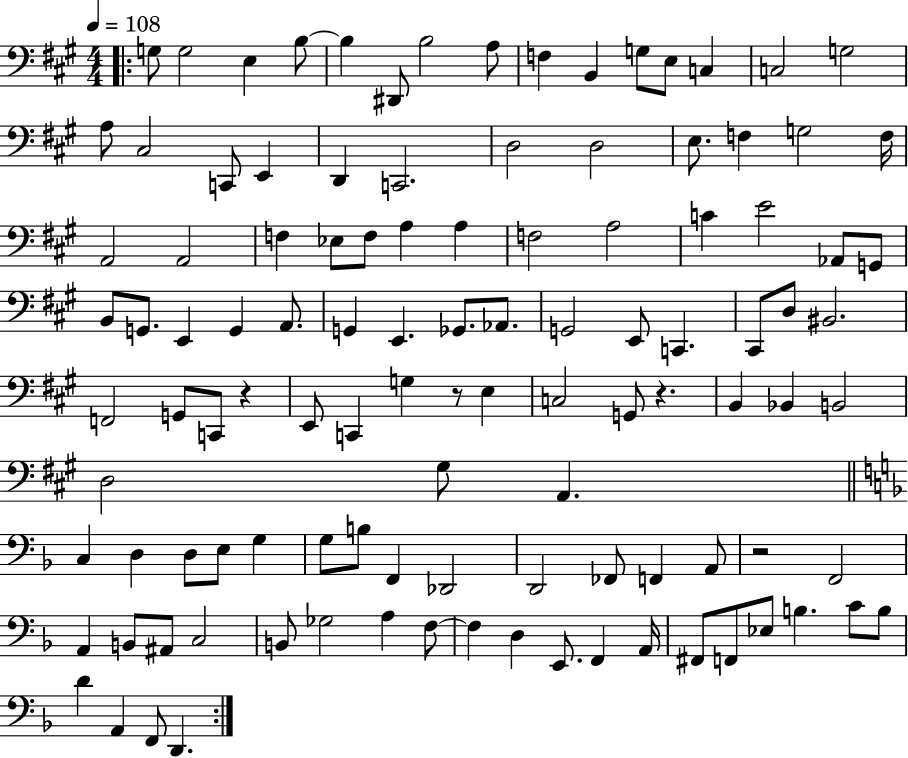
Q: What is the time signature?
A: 4/4